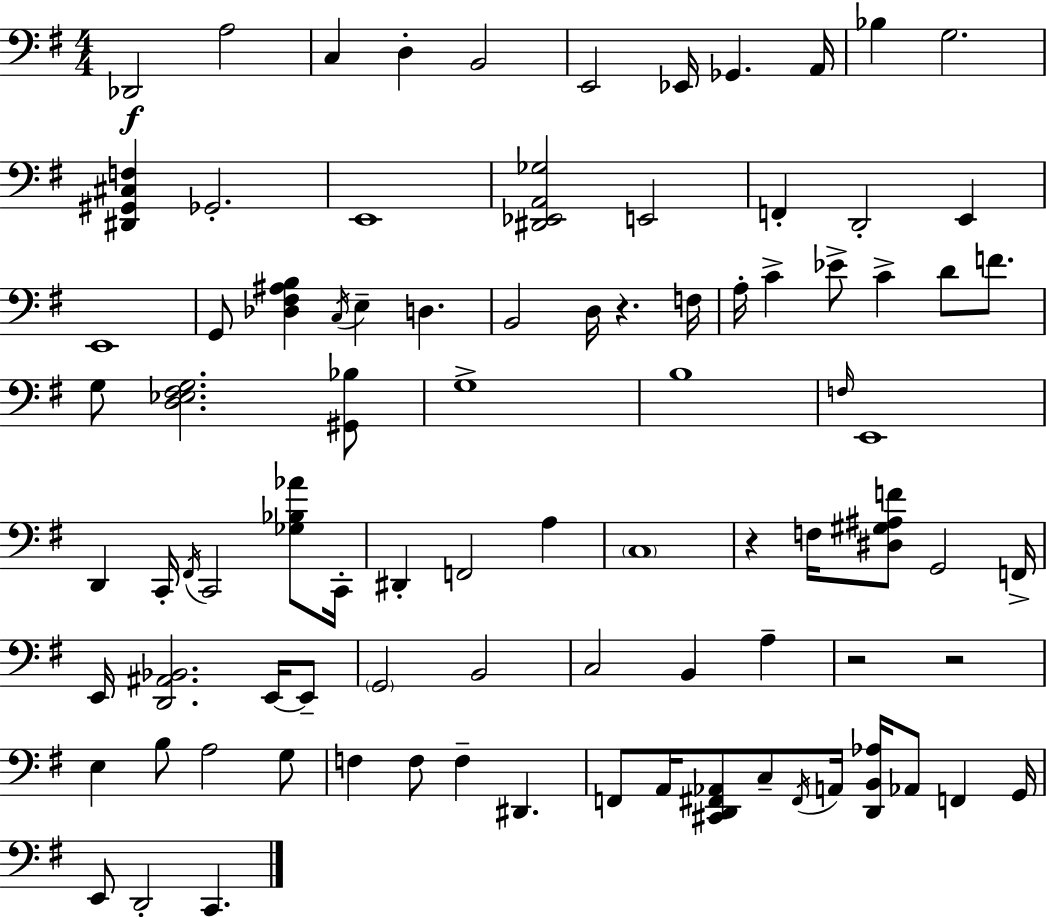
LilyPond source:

{
  \clef bass
  \numericTimeSignature
  \time 4/4
  \key g \major
  des,2\f a2 | c4 d4-. b,2 | e,2 ees,16 ges,4. a,16 | bes4 g2. | \break <dis, gis, cis f>4 ges,2.-. | e,1 | <dis, ees, a, ges>2 e,2 | f,4-. d,2-. e,4 | \break e,1 | g,8 <des fis ais b>4 \acciaccatura { c16 } e4-- d4. | b,2 d16 r4. f16 | a16-. c'4-> ees'8-> c'4-> d'8 f'8. | \break g8 <d ees fis g>2. <gis, bes>8 | g1-> | b1 | \grace { f16 } e,1 | \break d,4 c,16-. \acciaccatura { fis,16 } c,2 <ges bes aes'>8 c,16-. | dis,4-. f,2 a4 | \parenthesize c1 | r4 f16 <dis gis ais f'>8 g,2 f,16-> | \break e,16 <d, ais, bes,>2. e,16~ e,8-- | \parenthesize g,2 b,2 | c2 b,4 a4-- | r2 r2 | \break e4 b8 a2 g8 | f4 f8 f4-- dis,4. | f,8 a,16 <cis, d, fis, aes,>8 c8-- \acciaccatura { fis,16 } a,16 <d, b, aes>16 aes,8 f,4 g,16 | e,8 d,2-. c,4. | \break \bar "|."
}